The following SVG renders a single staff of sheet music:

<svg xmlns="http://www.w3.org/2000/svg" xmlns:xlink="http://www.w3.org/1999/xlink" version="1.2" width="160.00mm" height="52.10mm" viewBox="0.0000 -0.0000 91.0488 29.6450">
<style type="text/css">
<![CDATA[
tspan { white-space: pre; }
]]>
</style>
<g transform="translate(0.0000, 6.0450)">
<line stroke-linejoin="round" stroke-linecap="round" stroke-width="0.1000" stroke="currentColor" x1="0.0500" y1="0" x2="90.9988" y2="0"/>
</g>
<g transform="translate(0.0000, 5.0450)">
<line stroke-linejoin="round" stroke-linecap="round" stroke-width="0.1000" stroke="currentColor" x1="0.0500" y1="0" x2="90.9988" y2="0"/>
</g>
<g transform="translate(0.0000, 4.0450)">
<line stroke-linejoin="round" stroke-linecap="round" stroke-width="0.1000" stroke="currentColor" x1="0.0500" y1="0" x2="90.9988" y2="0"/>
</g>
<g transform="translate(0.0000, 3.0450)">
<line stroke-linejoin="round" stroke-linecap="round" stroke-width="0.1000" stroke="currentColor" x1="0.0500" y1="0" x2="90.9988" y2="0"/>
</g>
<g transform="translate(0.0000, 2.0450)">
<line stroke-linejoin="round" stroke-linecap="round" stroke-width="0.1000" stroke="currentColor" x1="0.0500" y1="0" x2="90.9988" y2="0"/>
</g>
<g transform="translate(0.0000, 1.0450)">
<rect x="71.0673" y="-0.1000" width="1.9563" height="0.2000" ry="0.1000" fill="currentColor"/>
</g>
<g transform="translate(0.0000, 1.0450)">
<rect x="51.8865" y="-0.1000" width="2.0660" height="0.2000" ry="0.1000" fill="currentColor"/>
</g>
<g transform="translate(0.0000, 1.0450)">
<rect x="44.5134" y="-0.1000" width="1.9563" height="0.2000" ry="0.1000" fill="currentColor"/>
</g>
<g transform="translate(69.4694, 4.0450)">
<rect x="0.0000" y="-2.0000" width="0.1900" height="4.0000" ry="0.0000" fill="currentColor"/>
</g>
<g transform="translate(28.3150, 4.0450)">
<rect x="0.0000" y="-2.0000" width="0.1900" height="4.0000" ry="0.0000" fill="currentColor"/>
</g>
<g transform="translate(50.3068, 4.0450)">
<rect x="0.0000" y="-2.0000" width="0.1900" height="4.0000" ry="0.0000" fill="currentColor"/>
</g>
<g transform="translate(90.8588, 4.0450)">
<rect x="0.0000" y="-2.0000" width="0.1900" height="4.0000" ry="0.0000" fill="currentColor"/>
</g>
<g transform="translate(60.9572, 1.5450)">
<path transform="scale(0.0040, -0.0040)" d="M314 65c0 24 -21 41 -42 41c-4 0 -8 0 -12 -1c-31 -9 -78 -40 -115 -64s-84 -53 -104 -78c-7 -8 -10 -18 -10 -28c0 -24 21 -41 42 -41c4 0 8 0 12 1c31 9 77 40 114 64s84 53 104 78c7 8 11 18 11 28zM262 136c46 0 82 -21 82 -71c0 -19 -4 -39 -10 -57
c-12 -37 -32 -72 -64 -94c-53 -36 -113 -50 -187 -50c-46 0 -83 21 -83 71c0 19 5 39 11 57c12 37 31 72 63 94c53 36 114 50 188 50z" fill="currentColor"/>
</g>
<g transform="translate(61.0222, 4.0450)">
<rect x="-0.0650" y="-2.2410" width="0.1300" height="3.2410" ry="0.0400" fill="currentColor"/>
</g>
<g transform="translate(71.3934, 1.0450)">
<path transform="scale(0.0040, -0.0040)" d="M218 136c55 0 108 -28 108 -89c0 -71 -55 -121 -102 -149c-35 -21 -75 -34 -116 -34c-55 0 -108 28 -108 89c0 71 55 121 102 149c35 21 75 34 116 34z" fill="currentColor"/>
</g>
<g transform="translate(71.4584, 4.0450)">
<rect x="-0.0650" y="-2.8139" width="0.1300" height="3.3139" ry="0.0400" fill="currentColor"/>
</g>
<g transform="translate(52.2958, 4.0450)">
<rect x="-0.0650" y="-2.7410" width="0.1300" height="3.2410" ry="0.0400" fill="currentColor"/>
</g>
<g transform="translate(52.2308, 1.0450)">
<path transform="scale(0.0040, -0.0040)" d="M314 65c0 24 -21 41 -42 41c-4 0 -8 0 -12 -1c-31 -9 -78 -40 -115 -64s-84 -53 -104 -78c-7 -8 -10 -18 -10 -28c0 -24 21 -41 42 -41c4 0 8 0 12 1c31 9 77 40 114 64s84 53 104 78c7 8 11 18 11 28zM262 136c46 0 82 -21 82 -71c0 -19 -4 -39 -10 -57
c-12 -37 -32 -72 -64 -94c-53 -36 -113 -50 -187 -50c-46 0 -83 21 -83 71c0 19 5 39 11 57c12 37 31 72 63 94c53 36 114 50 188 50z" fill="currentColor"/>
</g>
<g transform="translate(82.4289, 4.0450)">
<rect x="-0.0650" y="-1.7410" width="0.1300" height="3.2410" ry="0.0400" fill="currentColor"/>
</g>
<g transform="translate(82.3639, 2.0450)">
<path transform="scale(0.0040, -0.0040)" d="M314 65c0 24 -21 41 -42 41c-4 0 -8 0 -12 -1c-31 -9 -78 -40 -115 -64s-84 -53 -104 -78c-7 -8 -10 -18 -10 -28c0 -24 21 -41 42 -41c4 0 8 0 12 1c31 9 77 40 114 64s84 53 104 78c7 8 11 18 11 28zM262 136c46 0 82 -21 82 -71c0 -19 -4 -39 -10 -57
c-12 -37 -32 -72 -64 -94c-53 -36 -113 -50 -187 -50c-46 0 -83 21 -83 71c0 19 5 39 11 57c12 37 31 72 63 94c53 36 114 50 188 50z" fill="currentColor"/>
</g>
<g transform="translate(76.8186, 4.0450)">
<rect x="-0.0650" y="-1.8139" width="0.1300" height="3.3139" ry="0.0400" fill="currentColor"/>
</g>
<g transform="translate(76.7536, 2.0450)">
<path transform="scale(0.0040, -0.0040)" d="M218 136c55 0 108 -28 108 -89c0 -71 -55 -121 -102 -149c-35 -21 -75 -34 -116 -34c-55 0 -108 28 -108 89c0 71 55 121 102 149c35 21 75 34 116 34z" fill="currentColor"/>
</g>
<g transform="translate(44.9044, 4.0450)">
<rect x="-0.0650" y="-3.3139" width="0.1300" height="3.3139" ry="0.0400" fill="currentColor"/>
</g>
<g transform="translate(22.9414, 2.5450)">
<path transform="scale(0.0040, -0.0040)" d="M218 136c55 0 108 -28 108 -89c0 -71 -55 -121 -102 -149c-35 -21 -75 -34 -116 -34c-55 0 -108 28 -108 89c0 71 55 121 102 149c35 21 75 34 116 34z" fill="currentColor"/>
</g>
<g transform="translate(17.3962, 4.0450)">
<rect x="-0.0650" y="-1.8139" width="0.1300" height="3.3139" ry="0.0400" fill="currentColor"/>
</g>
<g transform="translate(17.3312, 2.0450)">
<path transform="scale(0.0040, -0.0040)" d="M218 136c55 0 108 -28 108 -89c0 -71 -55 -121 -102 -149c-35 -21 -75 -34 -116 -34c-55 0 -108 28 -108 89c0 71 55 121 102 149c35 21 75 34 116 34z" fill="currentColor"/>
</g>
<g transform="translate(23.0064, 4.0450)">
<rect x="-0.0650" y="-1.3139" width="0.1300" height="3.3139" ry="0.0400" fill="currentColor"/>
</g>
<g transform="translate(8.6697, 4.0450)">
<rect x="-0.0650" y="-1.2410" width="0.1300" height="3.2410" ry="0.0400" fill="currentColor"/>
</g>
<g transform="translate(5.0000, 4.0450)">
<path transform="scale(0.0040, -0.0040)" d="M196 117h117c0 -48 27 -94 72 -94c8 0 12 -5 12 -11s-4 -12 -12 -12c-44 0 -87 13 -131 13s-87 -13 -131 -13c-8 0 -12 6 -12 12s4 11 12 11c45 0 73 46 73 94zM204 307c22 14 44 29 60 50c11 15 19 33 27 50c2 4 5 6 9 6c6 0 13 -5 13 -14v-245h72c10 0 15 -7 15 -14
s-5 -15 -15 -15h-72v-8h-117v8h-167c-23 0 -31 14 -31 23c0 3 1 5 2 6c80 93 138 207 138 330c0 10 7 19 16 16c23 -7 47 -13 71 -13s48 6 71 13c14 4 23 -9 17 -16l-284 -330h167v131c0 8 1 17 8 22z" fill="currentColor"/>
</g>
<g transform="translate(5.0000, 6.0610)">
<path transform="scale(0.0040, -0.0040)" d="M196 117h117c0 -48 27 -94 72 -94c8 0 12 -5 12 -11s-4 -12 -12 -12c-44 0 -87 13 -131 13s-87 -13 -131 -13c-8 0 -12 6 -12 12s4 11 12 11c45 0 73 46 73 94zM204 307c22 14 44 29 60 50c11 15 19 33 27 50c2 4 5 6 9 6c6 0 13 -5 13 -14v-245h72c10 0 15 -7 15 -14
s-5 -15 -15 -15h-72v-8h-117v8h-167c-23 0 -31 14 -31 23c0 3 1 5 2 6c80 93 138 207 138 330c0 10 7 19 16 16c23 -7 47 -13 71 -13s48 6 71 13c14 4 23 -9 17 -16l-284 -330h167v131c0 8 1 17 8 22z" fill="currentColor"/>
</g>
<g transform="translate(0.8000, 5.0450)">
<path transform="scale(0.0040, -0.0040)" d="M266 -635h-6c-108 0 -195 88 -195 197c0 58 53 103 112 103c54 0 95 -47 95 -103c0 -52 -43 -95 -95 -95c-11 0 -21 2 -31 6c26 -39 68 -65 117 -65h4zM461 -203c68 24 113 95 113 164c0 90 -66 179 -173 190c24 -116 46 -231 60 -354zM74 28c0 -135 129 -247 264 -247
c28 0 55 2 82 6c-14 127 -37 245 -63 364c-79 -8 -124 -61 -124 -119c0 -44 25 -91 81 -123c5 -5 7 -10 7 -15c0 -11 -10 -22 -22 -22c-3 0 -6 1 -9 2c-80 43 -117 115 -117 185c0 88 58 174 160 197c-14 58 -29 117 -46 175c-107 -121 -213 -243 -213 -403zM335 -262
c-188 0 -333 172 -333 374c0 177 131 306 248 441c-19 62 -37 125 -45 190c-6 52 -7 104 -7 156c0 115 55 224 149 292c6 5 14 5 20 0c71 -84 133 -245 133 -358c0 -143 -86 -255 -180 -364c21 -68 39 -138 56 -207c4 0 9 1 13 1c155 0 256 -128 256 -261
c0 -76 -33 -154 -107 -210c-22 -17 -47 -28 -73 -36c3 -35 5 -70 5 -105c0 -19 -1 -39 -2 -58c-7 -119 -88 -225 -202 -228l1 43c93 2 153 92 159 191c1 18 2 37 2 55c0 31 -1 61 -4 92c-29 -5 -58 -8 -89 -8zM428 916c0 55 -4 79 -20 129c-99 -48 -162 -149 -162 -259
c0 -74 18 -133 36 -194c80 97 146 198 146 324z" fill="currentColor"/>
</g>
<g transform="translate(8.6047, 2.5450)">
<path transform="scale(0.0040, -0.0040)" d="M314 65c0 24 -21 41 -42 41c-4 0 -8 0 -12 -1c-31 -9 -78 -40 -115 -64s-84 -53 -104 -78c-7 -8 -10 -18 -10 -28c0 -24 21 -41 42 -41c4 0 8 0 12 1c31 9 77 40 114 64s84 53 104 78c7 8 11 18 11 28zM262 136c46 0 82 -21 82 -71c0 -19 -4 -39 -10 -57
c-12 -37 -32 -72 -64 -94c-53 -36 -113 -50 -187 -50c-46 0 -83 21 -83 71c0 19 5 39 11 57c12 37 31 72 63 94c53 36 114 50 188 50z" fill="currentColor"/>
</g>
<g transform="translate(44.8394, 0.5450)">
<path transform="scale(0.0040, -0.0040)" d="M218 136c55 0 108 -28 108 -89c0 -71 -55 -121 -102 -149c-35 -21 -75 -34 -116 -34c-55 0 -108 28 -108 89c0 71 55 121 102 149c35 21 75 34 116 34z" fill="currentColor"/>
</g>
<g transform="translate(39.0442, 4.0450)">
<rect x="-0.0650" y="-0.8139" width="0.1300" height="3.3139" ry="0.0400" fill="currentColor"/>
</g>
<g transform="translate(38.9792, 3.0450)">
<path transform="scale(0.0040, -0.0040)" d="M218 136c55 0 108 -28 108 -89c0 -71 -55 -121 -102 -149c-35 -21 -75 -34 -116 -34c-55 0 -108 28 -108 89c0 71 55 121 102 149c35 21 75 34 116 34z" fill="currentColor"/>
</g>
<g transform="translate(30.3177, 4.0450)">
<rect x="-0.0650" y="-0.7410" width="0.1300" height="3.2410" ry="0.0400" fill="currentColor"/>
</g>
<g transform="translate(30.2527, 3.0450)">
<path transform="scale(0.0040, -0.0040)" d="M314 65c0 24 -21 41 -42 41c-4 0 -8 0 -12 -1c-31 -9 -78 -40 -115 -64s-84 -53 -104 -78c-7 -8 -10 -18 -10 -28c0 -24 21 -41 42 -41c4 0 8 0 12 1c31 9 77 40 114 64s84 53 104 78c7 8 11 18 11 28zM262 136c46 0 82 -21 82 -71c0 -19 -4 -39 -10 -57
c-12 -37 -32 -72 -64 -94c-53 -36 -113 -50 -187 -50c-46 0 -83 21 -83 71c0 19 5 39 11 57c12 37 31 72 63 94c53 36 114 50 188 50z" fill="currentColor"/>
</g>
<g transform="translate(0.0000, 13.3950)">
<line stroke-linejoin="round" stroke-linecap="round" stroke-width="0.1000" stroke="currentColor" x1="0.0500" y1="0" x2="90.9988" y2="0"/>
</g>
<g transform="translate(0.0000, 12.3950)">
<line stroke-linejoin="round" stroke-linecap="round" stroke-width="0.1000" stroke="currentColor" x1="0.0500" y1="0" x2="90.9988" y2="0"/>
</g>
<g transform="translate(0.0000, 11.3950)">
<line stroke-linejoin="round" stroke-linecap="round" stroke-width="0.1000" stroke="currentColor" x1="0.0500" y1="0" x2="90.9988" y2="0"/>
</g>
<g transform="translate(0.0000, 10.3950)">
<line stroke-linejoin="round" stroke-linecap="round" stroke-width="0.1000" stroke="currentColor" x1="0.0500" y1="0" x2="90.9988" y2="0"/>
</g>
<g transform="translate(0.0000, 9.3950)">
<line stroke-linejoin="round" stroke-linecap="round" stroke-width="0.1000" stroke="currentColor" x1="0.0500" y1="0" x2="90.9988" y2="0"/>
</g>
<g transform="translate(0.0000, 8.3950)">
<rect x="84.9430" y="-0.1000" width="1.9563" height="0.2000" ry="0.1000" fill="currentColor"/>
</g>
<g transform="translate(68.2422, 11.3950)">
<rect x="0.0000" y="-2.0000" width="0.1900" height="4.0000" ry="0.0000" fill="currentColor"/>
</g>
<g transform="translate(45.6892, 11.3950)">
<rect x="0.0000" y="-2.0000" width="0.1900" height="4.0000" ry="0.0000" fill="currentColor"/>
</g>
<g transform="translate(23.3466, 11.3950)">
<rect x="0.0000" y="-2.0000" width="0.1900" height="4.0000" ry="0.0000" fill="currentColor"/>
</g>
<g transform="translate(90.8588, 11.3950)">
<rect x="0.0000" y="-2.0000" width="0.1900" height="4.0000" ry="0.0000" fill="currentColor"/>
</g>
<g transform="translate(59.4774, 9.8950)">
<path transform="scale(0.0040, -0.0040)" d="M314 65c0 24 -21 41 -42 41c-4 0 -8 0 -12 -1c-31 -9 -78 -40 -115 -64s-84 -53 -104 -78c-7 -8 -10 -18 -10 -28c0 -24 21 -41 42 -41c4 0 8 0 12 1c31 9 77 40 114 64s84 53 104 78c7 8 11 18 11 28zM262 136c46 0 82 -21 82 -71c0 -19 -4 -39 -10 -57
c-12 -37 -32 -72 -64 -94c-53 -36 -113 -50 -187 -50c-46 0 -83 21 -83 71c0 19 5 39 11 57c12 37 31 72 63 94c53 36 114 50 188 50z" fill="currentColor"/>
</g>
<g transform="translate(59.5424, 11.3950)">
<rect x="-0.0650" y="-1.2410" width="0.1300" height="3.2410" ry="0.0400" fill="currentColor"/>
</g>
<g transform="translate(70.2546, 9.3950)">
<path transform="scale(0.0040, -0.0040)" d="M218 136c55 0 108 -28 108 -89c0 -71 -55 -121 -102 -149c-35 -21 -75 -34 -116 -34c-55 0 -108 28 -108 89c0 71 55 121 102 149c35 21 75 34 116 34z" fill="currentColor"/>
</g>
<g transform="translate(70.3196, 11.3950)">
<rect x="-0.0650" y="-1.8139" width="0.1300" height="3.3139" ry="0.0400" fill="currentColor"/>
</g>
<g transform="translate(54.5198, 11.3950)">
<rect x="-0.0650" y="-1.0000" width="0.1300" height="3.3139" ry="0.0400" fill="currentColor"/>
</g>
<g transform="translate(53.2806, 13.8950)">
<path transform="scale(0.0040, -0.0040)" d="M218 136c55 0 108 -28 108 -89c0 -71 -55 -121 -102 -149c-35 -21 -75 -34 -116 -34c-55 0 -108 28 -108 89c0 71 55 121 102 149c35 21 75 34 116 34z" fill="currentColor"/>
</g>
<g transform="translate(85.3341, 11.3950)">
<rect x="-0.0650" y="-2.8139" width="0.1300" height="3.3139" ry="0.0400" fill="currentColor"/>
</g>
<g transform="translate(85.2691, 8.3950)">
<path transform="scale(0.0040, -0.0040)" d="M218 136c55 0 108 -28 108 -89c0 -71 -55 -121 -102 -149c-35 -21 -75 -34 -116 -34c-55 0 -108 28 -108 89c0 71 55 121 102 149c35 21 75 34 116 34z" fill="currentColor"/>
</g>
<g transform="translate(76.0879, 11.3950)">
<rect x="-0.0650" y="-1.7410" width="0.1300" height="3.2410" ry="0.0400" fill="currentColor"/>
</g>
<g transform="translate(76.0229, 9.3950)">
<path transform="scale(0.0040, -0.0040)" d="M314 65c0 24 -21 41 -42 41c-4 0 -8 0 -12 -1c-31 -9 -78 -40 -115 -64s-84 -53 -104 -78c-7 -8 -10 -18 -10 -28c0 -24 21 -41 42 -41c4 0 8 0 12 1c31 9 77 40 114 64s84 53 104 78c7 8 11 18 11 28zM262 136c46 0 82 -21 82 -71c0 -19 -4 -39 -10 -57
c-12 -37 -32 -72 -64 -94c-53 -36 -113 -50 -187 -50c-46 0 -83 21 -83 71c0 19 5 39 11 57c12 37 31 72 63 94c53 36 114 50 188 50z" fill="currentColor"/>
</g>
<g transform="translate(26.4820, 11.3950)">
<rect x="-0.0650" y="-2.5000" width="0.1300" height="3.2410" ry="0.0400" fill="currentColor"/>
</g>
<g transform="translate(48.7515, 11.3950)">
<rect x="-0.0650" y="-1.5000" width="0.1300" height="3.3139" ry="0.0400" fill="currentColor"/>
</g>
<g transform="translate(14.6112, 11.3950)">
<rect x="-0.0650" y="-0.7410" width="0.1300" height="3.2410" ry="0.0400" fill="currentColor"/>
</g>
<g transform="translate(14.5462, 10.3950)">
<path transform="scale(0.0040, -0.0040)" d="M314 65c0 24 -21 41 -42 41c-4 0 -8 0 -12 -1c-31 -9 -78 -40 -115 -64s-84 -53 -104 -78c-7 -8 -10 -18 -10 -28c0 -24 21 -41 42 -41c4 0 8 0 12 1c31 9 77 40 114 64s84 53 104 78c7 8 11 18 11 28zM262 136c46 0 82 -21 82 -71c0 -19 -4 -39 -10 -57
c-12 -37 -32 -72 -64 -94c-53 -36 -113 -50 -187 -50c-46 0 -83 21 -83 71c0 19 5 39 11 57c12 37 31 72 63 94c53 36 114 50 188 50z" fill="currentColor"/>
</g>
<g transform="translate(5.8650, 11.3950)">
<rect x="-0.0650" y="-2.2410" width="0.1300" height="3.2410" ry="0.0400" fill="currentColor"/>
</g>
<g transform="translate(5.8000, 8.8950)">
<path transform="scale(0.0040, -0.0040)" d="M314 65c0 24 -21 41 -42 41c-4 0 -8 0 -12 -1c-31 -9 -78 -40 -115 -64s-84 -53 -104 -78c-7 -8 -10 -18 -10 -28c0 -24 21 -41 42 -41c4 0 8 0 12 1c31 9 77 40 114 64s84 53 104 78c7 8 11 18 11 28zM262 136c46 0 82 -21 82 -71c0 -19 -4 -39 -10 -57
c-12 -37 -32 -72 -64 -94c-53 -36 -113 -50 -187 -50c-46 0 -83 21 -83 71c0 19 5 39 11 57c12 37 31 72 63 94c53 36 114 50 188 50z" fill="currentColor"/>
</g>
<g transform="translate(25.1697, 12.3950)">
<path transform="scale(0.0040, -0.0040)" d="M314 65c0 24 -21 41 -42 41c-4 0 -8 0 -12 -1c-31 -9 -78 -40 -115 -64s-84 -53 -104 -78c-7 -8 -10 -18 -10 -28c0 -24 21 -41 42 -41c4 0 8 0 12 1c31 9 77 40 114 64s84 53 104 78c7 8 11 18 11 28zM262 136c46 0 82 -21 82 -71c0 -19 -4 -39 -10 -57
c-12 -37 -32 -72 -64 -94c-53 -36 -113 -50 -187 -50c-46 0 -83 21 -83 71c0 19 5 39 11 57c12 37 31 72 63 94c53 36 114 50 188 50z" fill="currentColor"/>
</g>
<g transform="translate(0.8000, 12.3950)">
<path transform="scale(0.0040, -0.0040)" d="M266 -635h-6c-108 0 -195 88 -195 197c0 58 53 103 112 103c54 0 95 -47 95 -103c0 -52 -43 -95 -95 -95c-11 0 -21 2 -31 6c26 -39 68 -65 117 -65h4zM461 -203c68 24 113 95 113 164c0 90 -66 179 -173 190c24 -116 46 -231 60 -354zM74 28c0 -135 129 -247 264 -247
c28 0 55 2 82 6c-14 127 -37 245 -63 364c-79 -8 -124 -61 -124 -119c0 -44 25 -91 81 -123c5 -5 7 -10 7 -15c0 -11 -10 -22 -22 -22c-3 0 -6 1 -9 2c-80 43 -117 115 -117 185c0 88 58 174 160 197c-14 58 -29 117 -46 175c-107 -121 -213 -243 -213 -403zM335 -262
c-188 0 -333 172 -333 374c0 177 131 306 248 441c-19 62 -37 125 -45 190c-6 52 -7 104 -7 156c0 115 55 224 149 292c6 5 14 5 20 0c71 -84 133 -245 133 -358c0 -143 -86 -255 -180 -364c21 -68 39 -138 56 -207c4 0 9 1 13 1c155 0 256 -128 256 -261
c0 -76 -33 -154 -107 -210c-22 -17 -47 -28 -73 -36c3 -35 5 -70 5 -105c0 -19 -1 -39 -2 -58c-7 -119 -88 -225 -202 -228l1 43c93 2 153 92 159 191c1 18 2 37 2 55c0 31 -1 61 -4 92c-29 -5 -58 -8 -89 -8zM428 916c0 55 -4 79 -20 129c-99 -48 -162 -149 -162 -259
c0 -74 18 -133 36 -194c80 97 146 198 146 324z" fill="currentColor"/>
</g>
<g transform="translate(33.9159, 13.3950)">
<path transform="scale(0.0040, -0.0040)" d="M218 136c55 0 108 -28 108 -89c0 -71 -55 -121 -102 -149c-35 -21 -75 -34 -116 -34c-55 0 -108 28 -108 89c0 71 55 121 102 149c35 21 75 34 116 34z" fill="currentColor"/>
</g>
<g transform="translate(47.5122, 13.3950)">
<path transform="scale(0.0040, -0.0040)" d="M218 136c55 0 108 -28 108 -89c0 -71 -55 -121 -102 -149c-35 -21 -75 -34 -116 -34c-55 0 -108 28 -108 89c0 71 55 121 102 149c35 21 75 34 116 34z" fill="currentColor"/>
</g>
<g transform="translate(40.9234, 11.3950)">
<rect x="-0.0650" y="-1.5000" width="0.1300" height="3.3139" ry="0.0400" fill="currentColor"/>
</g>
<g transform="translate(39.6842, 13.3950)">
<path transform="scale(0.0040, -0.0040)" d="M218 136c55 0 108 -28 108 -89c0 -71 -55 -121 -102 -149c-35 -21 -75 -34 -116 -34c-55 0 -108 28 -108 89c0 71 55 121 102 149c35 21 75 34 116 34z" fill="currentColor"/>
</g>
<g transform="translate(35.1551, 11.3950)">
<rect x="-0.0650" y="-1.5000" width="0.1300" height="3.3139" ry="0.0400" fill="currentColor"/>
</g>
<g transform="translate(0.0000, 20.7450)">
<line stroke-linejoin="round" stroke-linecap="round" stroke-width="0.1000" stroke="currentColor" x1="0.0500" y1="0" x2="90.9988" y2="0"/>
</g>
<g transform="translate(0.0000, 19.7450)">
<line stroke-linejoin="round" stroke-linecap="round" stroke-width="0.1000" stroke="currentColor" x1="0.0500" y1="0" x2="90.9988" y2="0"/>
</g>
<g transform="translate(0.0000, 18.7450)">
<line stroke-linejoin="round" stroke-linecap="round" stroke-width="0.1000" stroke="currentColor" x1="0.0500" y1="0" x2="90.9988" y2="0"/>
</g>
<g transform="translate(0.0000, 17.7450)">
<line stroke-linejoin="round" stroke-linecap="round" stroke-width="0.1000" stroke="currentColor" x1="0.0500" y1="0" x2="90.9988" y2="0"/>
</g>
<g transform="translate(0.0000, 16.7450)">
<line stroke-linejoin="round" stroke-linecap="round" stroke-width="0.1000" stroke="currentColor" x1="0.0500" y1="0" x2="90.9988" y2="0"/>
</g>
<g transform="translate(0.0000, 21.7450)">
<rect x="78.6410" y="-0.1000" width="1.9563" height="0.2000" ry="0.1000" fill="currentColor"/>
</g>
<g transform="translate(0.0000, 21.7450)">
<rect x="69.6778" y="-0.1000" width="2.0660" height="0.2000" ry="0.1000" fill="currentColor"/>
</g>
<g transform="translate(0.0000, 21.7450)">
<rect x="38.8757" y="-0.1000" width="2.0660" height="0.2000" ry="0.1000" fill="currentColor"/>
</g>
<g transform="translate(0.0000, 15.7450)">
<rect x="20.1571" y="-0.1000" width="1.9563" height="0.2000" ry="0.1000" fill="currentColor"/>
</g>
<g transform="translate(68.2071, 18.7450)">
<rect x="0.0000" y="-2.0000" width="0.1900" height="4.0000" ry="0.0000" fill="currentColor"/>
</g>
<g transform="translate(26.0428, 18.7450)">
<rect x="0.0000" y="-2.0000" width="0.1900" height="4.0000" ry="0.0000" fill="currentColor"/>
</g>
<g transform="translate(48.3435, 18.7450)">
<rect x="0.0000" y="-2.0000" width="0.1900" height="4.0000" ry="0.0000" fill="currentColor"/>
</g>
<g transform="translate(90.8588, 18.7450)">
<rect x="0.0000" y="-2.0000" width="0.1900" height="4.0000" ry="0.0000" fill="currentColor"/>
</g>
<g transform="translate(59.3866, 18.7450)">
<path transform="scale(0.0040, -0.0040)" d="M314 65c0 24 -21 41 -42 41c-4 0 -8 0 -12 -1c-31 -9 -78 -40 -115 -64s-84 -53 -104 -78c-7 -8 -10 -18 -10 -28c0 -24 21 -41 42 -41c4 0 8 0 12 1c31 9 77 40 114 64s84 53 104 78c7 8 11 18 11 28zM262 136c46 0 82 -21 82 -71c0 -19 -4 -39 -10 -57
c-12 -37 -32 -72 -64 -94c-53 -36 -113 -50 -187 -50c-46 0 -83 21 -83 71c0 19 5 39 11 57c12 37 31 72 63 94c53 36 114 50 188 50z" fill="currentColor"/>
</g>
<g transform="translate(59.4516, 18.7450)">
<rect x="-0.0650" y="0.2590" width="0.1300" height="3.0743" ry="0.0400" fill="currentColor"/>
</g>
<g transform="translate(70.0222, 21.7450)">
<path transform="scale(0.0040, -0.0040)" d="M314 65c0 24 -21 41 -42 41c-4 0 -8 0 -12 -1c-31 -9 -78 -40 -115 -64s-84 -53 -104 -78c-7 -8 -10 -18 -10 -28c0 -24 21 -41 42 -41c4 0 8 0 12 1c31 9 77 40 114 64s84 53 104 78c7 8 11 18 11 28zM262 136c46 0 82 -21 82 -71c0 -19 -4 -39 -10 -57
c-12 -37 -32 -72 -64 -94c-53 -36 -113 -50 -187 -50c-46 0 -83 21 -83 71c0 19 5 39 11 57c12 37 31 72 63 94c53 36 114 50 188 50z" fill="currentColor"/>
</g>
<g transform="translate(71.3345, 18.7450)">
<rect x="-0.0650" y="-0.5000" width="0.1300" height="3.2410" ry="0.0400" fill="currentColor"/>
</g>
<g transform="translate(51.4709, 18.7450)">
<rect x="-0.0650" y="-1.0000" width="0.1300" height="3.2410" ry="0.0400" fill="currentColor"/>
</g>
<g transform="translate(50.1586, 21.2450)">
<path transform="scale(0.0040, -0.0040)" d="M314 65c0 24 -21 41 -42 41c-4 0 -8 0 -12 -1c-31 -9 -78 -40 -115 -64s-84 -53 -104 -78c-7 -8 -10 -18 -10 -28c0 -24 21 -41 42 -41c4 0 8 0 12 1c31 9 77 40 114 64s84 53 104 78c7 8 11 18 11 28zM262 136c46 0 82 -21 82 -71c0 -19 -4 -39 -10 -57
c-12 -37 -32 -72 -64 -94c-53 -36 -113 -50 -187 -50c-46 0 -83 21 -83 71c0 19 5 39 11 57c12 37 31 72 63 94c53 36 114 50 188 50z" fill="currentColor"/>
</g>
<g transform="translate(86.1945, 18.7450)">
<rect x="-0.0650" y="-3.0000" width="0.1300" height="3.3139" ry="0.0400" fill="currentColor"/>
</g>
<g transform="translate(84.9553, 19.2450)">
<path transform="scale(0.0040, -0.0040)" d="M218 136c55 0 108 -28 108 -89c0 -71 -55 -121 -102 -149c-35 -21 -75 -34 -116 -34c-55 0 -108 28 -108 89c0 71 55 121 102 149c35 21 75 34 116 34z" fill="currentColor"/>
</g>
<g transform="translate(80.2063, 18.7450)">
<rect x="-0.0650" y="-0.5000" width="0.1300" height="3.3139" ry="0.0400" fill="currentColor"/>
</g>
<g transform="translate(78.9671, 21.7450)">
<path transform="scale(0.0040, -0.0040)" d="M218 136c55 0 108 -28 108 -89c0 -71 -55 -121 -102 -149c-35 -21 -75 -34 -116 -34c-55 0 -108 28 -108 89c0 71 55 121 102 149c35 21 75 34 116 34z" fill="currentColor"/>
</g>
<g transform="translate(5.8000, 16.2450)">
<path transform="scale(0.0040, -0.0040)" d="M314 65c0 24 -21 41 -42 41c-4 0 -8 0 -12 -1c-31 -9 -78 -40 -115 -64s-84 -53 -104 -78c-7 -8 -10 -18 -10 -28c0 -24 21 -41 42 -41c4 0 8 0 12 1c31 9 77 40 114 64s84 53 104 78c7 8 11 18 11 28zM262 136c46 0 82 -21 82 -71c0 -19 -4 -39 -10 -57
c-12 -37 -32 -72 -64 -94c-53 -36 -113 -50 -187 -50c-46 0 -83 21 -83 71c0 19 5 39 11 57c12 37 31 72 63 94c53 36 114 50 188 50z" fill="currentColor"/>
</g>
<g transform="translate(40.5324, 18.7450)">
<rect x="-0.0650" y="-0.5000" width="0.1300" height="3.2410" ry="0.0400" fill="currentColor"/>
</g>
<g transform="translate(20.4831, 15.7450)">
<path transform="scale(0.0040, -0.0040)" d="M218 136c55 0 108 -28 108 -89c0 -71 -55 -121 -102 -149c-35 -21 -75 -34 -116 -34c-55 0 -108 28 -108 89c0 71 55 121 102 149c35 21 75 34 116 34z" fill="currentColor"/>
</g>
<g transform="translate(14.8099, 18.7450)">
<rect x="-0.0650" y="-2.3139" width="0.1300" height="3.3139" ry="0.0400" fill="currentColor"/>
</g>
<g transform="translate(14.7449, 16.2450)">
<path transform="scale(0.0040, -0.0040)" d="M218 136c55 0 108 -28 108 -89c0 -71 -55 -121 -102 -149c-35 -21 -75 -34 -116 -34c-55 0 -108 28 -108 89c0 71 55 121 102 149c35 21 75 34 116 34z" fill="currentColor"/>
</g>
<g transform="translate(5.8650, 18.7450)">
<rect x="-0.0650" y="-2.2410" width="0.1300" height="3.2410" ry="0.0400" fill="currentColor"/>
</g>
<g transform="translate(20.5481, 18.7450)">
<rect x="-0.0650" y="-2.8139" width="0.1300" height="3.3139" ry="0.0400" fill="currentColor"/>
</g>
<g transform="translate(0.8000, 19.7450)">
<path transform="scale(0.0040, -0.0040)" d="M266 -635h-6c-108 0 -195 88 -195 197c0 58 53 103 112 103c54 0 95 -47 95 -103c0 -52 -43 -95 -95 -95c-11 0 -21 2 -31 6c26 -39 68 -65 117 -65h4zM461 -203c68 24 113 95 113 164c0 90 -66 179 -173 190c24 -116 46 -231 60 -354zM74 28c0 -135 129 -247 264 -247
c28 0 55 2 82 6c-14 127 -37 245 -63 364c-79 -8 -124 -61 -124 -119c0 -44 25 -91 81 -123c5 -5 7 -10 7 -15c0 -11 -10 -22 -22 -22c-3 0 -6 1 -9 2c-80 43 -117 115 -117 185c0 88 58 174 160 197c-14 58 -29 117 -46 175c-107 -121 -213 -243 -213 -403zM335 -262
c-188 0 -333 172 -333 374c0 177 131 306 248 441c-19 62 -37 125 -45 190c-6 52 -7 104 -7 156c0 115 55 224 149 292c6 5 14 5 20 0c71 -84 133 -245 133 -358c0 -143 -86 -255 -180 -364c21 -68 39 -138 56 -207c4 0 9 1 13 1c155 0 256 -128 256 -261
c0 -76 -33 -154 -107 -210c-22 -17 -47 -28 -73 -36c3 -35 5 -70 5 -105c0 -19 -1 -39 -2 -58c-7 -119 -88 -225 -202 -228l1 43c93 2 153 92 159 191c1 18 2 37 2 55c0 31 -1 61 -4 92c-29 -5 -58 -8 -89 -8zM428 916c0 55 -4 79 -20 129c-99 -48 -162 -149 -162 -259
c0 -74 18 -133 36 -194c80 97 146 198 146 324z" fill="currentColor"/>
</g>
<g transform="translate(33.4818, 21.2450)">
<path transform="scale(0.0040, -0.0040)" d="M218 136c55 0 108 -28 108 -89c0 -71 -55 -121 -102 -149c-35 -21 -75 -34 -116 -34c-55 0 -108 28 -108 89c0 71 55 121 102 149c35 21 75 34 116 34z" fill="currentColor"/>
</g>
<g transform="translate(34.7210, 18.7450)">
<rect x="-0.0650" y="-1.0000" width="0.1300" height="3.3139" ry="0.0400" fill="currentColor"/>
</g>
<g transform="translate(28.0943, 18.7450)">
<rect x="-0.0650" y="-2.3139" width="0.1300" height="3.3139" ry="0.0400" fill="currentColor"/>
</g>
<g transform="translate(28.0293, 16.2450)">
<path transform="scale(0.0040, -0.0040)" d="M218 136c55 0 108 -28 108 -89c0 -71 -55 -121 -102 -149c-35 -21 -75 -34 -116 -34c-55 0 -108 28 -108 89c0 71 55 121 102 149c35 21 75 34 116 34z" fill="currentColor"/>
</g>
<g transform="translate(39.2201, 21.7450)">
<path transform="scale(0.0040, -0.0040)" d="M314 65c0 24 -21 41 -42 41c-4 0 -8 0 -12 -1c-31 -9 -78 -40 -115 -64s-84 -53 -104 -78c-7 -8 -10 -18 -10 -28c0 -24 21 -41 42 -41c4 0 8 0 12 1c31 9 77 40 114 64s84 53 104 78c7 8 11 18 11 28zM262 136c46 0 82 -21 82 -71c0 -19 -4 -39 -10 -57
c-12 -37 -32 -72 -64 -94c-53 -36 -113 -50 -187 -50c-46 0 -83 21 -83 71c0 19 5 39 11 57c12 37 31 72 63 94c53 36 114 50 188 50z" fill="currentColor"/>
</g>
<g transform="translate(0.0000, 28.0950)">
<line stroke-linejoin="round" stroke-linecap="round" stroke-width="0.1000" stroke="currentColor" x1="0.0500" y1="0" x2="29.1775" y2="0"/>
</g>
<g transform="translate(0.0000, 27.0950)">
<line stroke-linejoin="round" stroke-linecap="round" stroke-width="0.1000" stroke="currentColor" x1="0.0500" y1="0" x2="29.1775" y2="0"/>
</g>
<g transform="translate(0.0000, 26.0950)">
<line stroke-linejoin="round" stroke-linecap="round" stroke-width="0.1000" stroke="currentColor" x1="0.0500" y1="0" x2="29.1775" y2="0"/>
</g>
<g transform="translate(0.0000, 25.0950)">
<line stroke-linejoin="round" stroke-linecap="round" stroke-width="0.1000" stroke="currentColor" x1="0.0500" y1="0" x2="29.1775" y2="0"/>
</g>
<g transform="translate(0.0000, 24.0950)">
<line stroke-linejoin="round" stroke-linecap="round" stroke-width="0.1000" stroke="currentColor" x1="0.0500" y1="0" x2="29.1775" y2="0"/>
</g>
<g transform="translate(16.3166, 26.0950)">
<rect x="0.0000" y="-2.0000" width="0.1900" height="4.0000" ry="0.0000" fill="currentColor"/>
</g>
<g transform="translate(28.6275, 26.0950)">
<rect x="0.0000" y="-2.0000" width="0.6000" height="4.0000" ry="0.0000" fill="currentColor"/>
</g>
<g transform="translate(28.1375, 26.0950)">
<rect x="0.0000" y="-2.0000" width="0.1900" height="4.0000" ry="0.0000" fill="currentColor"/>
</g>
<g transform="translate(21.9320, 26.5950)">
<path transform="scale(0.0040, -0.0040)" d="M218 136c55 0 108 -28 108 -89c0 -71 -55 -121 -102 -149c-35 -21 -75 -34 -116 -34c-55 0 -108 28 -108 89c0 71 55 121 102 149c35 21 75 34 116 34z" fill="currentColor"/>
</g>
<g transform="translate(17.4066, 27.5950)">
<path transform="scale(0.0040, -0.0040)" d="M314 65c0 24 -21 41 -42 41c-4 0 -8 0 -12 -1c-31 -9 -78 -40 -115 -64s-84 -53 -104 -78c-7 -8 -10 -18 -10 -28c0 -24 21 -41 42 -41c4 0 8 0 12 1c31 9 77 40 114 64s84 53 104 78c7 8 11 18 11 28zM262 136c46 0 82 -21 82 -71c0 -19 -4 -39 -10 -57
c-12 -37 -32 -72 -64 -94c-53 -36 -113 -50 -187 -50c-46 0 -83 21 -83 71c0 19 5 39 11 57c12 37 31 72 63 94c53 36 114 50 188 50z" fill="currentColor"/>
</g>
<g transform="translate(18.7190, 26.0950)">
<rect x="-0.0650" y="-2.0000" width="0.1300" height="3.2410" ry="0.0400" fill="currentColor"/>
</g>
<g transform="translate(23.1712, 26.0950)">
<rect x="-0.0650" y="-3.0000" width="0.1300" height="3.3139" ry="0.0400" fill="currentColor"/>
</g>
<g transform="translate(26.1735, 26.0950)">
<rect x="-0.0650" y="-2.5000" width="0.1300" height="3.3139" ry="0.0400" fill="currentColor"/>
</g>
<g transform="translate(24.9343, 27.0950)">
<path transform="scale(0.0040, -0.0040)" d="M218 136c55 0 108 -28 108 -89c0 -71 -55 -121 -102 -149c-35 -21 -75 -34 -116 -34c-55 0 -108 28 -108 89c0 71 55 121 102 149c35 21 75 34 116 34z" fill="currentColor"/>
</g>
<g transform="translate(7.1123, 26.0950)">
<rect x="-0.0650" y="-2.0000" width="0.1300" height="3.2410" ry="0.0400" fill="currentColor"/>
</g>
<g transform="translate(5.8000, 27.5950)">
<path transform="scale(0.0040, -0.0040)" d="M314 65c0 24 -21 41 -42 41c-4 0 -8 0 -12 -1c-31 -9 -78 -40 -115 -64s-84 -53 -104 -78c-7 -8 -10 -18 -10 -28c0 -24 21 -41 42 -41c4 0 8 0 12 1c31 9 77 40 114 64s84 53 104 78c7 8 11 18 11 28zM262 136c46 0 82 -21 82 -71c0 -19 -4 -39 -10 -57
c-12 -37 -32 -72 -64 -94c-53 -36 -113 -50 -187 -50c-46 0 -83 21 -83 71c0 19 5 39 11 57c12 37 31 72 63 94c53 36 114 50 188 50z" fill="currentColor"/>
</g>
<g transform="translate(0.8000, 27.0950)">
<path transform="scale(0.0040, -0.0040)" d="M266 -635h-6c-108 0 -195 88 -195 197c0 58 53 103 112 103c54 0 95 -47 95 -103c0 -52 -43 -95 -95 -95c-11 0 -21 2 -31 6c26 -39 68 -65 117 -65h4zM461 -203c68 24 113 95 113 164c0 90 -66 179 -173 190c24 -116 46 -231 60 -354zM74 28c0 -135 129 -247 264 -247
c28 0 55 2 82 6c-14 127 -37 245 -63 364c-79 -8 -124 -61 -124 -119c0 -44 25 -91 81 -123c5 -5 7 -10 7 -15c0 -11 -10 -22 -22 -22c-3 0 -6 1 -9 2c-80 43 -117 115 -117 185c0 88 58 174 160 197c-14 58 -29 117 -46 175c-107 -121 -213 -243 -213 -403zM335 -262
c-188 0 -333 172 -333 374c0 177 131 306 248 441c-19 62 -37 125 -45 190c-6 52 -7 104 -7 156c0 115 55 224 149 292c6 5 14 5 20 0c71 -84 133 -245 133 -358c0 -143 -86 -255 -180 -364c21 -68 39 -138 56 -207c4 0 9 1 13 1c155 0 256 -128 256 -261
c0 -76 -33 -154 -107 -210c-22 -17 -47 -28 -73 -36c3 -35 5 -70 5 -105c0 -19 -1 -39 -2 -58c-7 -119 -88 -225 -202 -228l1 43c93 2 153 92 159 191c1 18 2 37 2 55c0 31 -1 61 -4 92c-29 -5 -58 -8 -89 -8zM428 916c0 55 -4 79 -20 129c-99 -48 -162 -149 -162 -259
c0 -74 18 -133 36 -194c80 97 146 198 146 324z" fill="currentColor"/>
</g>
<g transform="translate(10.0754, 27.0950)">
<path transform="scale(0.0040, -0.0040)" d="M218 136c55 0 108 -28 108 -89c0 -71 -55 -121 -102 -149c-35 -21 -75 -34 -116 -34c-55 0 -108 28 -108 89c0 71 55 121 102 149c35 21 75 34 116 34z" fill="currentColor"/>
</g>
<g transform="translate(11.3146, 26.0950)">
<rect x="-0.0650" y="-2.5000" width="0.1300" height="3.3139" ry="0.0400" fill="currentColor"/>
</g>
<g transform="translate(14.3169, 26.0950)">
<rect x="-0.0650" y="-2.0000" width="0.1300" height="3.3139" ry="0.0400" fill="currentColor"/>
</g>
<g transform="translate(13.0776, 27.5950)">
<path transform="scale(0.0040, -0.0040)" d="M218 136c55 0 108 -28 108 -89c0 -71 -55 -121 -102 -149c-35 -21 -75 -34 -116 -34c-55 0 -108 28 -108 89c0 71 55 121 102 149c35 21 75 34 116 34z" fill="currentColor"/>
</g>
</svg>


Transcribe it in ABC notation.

X:1
T:
M:4/4
L:1/8
K:C
e4 f2 e2 | d4 d2 b2 | a4 g4 | a2 f2 f4 |
g4 d4 | G4 E2 E2 | E2 D2 e4 | f2 f4 a2 |
g4 g2 a2 | g2 D2 C4 | D4 B4 | C4 C2 A2 |
F4 G2 F2 | F4 A2 G2 |]